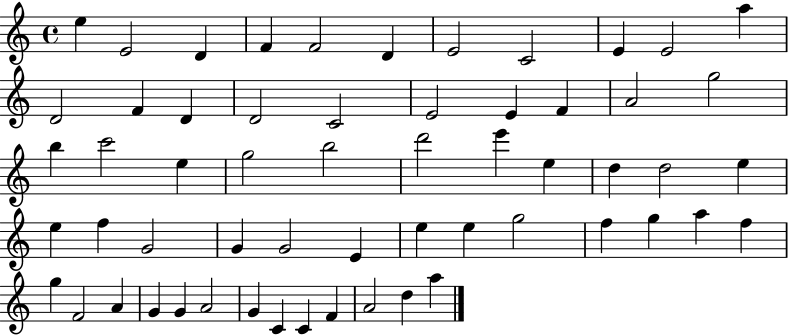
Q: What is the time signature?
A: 4/4